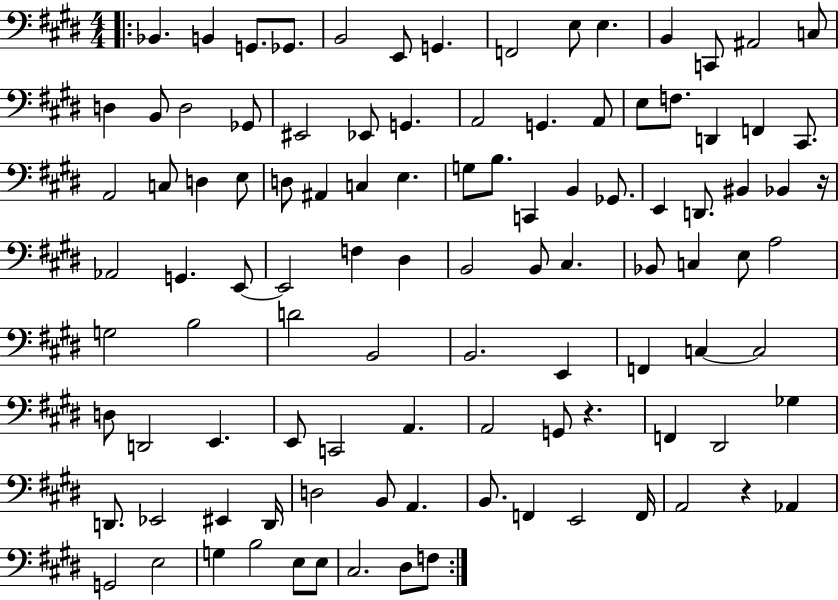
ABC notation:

X:1
T:
M:4/4
L:1/8
K:E clef=bass
|: _B,,3 =B,,2 =G,,3/2 _G,,3/2 | B,,4 E,, =G,,3 | =F,,4 E, E,3 | B,,2 =C,, ^A,,4 =C, |
=D,2 B,, =D,4 _G,, | ^E,,4 _E,, =G,,3 | A,,4 =G,,3 A,, | E, =F,3/2 =D,,2 =F,,2 C,,3/2 |
A,,4 =C, =D,2 E, | =D, ^A,,2 =C,2 E,3 | =G, B,3/2 =C,,2 B,,2 _G,,3/2 | E,,2 =D,,3/2 ^B,,2 _B,,2 z/2 |
_A,,4 =G,,3 E,,- | E,,4 =F,2 D,2 | B,,4 B,, C,3 | _B,, =C,2 E, A,4 |
=G,4 B,4 | =D4 B,,4 | B,,6 E,,2 | =F,,2 =C,2- =C,4 |
=D, =D,,4 E,,3 | E,, =C,,4 A,,3 | A,,4 =G,, z3 | =F,,2 D,,4 _G,2 |
=D,,3/2 _E,,4 ^E,,2 =D,,/2 | =D,4 B,, A,,3 | B,,3/2 =F,,2 E,,4 =F,,/2 | A,,4 z2 _A,,2 |
=G,,4 E,4 | =G,2 B,4 E, E, | C,6 D, =F, :|